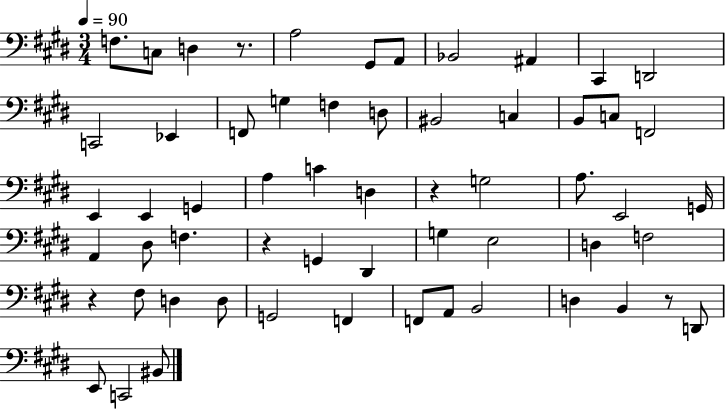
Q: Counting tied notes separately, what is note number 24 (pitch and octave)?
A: G2